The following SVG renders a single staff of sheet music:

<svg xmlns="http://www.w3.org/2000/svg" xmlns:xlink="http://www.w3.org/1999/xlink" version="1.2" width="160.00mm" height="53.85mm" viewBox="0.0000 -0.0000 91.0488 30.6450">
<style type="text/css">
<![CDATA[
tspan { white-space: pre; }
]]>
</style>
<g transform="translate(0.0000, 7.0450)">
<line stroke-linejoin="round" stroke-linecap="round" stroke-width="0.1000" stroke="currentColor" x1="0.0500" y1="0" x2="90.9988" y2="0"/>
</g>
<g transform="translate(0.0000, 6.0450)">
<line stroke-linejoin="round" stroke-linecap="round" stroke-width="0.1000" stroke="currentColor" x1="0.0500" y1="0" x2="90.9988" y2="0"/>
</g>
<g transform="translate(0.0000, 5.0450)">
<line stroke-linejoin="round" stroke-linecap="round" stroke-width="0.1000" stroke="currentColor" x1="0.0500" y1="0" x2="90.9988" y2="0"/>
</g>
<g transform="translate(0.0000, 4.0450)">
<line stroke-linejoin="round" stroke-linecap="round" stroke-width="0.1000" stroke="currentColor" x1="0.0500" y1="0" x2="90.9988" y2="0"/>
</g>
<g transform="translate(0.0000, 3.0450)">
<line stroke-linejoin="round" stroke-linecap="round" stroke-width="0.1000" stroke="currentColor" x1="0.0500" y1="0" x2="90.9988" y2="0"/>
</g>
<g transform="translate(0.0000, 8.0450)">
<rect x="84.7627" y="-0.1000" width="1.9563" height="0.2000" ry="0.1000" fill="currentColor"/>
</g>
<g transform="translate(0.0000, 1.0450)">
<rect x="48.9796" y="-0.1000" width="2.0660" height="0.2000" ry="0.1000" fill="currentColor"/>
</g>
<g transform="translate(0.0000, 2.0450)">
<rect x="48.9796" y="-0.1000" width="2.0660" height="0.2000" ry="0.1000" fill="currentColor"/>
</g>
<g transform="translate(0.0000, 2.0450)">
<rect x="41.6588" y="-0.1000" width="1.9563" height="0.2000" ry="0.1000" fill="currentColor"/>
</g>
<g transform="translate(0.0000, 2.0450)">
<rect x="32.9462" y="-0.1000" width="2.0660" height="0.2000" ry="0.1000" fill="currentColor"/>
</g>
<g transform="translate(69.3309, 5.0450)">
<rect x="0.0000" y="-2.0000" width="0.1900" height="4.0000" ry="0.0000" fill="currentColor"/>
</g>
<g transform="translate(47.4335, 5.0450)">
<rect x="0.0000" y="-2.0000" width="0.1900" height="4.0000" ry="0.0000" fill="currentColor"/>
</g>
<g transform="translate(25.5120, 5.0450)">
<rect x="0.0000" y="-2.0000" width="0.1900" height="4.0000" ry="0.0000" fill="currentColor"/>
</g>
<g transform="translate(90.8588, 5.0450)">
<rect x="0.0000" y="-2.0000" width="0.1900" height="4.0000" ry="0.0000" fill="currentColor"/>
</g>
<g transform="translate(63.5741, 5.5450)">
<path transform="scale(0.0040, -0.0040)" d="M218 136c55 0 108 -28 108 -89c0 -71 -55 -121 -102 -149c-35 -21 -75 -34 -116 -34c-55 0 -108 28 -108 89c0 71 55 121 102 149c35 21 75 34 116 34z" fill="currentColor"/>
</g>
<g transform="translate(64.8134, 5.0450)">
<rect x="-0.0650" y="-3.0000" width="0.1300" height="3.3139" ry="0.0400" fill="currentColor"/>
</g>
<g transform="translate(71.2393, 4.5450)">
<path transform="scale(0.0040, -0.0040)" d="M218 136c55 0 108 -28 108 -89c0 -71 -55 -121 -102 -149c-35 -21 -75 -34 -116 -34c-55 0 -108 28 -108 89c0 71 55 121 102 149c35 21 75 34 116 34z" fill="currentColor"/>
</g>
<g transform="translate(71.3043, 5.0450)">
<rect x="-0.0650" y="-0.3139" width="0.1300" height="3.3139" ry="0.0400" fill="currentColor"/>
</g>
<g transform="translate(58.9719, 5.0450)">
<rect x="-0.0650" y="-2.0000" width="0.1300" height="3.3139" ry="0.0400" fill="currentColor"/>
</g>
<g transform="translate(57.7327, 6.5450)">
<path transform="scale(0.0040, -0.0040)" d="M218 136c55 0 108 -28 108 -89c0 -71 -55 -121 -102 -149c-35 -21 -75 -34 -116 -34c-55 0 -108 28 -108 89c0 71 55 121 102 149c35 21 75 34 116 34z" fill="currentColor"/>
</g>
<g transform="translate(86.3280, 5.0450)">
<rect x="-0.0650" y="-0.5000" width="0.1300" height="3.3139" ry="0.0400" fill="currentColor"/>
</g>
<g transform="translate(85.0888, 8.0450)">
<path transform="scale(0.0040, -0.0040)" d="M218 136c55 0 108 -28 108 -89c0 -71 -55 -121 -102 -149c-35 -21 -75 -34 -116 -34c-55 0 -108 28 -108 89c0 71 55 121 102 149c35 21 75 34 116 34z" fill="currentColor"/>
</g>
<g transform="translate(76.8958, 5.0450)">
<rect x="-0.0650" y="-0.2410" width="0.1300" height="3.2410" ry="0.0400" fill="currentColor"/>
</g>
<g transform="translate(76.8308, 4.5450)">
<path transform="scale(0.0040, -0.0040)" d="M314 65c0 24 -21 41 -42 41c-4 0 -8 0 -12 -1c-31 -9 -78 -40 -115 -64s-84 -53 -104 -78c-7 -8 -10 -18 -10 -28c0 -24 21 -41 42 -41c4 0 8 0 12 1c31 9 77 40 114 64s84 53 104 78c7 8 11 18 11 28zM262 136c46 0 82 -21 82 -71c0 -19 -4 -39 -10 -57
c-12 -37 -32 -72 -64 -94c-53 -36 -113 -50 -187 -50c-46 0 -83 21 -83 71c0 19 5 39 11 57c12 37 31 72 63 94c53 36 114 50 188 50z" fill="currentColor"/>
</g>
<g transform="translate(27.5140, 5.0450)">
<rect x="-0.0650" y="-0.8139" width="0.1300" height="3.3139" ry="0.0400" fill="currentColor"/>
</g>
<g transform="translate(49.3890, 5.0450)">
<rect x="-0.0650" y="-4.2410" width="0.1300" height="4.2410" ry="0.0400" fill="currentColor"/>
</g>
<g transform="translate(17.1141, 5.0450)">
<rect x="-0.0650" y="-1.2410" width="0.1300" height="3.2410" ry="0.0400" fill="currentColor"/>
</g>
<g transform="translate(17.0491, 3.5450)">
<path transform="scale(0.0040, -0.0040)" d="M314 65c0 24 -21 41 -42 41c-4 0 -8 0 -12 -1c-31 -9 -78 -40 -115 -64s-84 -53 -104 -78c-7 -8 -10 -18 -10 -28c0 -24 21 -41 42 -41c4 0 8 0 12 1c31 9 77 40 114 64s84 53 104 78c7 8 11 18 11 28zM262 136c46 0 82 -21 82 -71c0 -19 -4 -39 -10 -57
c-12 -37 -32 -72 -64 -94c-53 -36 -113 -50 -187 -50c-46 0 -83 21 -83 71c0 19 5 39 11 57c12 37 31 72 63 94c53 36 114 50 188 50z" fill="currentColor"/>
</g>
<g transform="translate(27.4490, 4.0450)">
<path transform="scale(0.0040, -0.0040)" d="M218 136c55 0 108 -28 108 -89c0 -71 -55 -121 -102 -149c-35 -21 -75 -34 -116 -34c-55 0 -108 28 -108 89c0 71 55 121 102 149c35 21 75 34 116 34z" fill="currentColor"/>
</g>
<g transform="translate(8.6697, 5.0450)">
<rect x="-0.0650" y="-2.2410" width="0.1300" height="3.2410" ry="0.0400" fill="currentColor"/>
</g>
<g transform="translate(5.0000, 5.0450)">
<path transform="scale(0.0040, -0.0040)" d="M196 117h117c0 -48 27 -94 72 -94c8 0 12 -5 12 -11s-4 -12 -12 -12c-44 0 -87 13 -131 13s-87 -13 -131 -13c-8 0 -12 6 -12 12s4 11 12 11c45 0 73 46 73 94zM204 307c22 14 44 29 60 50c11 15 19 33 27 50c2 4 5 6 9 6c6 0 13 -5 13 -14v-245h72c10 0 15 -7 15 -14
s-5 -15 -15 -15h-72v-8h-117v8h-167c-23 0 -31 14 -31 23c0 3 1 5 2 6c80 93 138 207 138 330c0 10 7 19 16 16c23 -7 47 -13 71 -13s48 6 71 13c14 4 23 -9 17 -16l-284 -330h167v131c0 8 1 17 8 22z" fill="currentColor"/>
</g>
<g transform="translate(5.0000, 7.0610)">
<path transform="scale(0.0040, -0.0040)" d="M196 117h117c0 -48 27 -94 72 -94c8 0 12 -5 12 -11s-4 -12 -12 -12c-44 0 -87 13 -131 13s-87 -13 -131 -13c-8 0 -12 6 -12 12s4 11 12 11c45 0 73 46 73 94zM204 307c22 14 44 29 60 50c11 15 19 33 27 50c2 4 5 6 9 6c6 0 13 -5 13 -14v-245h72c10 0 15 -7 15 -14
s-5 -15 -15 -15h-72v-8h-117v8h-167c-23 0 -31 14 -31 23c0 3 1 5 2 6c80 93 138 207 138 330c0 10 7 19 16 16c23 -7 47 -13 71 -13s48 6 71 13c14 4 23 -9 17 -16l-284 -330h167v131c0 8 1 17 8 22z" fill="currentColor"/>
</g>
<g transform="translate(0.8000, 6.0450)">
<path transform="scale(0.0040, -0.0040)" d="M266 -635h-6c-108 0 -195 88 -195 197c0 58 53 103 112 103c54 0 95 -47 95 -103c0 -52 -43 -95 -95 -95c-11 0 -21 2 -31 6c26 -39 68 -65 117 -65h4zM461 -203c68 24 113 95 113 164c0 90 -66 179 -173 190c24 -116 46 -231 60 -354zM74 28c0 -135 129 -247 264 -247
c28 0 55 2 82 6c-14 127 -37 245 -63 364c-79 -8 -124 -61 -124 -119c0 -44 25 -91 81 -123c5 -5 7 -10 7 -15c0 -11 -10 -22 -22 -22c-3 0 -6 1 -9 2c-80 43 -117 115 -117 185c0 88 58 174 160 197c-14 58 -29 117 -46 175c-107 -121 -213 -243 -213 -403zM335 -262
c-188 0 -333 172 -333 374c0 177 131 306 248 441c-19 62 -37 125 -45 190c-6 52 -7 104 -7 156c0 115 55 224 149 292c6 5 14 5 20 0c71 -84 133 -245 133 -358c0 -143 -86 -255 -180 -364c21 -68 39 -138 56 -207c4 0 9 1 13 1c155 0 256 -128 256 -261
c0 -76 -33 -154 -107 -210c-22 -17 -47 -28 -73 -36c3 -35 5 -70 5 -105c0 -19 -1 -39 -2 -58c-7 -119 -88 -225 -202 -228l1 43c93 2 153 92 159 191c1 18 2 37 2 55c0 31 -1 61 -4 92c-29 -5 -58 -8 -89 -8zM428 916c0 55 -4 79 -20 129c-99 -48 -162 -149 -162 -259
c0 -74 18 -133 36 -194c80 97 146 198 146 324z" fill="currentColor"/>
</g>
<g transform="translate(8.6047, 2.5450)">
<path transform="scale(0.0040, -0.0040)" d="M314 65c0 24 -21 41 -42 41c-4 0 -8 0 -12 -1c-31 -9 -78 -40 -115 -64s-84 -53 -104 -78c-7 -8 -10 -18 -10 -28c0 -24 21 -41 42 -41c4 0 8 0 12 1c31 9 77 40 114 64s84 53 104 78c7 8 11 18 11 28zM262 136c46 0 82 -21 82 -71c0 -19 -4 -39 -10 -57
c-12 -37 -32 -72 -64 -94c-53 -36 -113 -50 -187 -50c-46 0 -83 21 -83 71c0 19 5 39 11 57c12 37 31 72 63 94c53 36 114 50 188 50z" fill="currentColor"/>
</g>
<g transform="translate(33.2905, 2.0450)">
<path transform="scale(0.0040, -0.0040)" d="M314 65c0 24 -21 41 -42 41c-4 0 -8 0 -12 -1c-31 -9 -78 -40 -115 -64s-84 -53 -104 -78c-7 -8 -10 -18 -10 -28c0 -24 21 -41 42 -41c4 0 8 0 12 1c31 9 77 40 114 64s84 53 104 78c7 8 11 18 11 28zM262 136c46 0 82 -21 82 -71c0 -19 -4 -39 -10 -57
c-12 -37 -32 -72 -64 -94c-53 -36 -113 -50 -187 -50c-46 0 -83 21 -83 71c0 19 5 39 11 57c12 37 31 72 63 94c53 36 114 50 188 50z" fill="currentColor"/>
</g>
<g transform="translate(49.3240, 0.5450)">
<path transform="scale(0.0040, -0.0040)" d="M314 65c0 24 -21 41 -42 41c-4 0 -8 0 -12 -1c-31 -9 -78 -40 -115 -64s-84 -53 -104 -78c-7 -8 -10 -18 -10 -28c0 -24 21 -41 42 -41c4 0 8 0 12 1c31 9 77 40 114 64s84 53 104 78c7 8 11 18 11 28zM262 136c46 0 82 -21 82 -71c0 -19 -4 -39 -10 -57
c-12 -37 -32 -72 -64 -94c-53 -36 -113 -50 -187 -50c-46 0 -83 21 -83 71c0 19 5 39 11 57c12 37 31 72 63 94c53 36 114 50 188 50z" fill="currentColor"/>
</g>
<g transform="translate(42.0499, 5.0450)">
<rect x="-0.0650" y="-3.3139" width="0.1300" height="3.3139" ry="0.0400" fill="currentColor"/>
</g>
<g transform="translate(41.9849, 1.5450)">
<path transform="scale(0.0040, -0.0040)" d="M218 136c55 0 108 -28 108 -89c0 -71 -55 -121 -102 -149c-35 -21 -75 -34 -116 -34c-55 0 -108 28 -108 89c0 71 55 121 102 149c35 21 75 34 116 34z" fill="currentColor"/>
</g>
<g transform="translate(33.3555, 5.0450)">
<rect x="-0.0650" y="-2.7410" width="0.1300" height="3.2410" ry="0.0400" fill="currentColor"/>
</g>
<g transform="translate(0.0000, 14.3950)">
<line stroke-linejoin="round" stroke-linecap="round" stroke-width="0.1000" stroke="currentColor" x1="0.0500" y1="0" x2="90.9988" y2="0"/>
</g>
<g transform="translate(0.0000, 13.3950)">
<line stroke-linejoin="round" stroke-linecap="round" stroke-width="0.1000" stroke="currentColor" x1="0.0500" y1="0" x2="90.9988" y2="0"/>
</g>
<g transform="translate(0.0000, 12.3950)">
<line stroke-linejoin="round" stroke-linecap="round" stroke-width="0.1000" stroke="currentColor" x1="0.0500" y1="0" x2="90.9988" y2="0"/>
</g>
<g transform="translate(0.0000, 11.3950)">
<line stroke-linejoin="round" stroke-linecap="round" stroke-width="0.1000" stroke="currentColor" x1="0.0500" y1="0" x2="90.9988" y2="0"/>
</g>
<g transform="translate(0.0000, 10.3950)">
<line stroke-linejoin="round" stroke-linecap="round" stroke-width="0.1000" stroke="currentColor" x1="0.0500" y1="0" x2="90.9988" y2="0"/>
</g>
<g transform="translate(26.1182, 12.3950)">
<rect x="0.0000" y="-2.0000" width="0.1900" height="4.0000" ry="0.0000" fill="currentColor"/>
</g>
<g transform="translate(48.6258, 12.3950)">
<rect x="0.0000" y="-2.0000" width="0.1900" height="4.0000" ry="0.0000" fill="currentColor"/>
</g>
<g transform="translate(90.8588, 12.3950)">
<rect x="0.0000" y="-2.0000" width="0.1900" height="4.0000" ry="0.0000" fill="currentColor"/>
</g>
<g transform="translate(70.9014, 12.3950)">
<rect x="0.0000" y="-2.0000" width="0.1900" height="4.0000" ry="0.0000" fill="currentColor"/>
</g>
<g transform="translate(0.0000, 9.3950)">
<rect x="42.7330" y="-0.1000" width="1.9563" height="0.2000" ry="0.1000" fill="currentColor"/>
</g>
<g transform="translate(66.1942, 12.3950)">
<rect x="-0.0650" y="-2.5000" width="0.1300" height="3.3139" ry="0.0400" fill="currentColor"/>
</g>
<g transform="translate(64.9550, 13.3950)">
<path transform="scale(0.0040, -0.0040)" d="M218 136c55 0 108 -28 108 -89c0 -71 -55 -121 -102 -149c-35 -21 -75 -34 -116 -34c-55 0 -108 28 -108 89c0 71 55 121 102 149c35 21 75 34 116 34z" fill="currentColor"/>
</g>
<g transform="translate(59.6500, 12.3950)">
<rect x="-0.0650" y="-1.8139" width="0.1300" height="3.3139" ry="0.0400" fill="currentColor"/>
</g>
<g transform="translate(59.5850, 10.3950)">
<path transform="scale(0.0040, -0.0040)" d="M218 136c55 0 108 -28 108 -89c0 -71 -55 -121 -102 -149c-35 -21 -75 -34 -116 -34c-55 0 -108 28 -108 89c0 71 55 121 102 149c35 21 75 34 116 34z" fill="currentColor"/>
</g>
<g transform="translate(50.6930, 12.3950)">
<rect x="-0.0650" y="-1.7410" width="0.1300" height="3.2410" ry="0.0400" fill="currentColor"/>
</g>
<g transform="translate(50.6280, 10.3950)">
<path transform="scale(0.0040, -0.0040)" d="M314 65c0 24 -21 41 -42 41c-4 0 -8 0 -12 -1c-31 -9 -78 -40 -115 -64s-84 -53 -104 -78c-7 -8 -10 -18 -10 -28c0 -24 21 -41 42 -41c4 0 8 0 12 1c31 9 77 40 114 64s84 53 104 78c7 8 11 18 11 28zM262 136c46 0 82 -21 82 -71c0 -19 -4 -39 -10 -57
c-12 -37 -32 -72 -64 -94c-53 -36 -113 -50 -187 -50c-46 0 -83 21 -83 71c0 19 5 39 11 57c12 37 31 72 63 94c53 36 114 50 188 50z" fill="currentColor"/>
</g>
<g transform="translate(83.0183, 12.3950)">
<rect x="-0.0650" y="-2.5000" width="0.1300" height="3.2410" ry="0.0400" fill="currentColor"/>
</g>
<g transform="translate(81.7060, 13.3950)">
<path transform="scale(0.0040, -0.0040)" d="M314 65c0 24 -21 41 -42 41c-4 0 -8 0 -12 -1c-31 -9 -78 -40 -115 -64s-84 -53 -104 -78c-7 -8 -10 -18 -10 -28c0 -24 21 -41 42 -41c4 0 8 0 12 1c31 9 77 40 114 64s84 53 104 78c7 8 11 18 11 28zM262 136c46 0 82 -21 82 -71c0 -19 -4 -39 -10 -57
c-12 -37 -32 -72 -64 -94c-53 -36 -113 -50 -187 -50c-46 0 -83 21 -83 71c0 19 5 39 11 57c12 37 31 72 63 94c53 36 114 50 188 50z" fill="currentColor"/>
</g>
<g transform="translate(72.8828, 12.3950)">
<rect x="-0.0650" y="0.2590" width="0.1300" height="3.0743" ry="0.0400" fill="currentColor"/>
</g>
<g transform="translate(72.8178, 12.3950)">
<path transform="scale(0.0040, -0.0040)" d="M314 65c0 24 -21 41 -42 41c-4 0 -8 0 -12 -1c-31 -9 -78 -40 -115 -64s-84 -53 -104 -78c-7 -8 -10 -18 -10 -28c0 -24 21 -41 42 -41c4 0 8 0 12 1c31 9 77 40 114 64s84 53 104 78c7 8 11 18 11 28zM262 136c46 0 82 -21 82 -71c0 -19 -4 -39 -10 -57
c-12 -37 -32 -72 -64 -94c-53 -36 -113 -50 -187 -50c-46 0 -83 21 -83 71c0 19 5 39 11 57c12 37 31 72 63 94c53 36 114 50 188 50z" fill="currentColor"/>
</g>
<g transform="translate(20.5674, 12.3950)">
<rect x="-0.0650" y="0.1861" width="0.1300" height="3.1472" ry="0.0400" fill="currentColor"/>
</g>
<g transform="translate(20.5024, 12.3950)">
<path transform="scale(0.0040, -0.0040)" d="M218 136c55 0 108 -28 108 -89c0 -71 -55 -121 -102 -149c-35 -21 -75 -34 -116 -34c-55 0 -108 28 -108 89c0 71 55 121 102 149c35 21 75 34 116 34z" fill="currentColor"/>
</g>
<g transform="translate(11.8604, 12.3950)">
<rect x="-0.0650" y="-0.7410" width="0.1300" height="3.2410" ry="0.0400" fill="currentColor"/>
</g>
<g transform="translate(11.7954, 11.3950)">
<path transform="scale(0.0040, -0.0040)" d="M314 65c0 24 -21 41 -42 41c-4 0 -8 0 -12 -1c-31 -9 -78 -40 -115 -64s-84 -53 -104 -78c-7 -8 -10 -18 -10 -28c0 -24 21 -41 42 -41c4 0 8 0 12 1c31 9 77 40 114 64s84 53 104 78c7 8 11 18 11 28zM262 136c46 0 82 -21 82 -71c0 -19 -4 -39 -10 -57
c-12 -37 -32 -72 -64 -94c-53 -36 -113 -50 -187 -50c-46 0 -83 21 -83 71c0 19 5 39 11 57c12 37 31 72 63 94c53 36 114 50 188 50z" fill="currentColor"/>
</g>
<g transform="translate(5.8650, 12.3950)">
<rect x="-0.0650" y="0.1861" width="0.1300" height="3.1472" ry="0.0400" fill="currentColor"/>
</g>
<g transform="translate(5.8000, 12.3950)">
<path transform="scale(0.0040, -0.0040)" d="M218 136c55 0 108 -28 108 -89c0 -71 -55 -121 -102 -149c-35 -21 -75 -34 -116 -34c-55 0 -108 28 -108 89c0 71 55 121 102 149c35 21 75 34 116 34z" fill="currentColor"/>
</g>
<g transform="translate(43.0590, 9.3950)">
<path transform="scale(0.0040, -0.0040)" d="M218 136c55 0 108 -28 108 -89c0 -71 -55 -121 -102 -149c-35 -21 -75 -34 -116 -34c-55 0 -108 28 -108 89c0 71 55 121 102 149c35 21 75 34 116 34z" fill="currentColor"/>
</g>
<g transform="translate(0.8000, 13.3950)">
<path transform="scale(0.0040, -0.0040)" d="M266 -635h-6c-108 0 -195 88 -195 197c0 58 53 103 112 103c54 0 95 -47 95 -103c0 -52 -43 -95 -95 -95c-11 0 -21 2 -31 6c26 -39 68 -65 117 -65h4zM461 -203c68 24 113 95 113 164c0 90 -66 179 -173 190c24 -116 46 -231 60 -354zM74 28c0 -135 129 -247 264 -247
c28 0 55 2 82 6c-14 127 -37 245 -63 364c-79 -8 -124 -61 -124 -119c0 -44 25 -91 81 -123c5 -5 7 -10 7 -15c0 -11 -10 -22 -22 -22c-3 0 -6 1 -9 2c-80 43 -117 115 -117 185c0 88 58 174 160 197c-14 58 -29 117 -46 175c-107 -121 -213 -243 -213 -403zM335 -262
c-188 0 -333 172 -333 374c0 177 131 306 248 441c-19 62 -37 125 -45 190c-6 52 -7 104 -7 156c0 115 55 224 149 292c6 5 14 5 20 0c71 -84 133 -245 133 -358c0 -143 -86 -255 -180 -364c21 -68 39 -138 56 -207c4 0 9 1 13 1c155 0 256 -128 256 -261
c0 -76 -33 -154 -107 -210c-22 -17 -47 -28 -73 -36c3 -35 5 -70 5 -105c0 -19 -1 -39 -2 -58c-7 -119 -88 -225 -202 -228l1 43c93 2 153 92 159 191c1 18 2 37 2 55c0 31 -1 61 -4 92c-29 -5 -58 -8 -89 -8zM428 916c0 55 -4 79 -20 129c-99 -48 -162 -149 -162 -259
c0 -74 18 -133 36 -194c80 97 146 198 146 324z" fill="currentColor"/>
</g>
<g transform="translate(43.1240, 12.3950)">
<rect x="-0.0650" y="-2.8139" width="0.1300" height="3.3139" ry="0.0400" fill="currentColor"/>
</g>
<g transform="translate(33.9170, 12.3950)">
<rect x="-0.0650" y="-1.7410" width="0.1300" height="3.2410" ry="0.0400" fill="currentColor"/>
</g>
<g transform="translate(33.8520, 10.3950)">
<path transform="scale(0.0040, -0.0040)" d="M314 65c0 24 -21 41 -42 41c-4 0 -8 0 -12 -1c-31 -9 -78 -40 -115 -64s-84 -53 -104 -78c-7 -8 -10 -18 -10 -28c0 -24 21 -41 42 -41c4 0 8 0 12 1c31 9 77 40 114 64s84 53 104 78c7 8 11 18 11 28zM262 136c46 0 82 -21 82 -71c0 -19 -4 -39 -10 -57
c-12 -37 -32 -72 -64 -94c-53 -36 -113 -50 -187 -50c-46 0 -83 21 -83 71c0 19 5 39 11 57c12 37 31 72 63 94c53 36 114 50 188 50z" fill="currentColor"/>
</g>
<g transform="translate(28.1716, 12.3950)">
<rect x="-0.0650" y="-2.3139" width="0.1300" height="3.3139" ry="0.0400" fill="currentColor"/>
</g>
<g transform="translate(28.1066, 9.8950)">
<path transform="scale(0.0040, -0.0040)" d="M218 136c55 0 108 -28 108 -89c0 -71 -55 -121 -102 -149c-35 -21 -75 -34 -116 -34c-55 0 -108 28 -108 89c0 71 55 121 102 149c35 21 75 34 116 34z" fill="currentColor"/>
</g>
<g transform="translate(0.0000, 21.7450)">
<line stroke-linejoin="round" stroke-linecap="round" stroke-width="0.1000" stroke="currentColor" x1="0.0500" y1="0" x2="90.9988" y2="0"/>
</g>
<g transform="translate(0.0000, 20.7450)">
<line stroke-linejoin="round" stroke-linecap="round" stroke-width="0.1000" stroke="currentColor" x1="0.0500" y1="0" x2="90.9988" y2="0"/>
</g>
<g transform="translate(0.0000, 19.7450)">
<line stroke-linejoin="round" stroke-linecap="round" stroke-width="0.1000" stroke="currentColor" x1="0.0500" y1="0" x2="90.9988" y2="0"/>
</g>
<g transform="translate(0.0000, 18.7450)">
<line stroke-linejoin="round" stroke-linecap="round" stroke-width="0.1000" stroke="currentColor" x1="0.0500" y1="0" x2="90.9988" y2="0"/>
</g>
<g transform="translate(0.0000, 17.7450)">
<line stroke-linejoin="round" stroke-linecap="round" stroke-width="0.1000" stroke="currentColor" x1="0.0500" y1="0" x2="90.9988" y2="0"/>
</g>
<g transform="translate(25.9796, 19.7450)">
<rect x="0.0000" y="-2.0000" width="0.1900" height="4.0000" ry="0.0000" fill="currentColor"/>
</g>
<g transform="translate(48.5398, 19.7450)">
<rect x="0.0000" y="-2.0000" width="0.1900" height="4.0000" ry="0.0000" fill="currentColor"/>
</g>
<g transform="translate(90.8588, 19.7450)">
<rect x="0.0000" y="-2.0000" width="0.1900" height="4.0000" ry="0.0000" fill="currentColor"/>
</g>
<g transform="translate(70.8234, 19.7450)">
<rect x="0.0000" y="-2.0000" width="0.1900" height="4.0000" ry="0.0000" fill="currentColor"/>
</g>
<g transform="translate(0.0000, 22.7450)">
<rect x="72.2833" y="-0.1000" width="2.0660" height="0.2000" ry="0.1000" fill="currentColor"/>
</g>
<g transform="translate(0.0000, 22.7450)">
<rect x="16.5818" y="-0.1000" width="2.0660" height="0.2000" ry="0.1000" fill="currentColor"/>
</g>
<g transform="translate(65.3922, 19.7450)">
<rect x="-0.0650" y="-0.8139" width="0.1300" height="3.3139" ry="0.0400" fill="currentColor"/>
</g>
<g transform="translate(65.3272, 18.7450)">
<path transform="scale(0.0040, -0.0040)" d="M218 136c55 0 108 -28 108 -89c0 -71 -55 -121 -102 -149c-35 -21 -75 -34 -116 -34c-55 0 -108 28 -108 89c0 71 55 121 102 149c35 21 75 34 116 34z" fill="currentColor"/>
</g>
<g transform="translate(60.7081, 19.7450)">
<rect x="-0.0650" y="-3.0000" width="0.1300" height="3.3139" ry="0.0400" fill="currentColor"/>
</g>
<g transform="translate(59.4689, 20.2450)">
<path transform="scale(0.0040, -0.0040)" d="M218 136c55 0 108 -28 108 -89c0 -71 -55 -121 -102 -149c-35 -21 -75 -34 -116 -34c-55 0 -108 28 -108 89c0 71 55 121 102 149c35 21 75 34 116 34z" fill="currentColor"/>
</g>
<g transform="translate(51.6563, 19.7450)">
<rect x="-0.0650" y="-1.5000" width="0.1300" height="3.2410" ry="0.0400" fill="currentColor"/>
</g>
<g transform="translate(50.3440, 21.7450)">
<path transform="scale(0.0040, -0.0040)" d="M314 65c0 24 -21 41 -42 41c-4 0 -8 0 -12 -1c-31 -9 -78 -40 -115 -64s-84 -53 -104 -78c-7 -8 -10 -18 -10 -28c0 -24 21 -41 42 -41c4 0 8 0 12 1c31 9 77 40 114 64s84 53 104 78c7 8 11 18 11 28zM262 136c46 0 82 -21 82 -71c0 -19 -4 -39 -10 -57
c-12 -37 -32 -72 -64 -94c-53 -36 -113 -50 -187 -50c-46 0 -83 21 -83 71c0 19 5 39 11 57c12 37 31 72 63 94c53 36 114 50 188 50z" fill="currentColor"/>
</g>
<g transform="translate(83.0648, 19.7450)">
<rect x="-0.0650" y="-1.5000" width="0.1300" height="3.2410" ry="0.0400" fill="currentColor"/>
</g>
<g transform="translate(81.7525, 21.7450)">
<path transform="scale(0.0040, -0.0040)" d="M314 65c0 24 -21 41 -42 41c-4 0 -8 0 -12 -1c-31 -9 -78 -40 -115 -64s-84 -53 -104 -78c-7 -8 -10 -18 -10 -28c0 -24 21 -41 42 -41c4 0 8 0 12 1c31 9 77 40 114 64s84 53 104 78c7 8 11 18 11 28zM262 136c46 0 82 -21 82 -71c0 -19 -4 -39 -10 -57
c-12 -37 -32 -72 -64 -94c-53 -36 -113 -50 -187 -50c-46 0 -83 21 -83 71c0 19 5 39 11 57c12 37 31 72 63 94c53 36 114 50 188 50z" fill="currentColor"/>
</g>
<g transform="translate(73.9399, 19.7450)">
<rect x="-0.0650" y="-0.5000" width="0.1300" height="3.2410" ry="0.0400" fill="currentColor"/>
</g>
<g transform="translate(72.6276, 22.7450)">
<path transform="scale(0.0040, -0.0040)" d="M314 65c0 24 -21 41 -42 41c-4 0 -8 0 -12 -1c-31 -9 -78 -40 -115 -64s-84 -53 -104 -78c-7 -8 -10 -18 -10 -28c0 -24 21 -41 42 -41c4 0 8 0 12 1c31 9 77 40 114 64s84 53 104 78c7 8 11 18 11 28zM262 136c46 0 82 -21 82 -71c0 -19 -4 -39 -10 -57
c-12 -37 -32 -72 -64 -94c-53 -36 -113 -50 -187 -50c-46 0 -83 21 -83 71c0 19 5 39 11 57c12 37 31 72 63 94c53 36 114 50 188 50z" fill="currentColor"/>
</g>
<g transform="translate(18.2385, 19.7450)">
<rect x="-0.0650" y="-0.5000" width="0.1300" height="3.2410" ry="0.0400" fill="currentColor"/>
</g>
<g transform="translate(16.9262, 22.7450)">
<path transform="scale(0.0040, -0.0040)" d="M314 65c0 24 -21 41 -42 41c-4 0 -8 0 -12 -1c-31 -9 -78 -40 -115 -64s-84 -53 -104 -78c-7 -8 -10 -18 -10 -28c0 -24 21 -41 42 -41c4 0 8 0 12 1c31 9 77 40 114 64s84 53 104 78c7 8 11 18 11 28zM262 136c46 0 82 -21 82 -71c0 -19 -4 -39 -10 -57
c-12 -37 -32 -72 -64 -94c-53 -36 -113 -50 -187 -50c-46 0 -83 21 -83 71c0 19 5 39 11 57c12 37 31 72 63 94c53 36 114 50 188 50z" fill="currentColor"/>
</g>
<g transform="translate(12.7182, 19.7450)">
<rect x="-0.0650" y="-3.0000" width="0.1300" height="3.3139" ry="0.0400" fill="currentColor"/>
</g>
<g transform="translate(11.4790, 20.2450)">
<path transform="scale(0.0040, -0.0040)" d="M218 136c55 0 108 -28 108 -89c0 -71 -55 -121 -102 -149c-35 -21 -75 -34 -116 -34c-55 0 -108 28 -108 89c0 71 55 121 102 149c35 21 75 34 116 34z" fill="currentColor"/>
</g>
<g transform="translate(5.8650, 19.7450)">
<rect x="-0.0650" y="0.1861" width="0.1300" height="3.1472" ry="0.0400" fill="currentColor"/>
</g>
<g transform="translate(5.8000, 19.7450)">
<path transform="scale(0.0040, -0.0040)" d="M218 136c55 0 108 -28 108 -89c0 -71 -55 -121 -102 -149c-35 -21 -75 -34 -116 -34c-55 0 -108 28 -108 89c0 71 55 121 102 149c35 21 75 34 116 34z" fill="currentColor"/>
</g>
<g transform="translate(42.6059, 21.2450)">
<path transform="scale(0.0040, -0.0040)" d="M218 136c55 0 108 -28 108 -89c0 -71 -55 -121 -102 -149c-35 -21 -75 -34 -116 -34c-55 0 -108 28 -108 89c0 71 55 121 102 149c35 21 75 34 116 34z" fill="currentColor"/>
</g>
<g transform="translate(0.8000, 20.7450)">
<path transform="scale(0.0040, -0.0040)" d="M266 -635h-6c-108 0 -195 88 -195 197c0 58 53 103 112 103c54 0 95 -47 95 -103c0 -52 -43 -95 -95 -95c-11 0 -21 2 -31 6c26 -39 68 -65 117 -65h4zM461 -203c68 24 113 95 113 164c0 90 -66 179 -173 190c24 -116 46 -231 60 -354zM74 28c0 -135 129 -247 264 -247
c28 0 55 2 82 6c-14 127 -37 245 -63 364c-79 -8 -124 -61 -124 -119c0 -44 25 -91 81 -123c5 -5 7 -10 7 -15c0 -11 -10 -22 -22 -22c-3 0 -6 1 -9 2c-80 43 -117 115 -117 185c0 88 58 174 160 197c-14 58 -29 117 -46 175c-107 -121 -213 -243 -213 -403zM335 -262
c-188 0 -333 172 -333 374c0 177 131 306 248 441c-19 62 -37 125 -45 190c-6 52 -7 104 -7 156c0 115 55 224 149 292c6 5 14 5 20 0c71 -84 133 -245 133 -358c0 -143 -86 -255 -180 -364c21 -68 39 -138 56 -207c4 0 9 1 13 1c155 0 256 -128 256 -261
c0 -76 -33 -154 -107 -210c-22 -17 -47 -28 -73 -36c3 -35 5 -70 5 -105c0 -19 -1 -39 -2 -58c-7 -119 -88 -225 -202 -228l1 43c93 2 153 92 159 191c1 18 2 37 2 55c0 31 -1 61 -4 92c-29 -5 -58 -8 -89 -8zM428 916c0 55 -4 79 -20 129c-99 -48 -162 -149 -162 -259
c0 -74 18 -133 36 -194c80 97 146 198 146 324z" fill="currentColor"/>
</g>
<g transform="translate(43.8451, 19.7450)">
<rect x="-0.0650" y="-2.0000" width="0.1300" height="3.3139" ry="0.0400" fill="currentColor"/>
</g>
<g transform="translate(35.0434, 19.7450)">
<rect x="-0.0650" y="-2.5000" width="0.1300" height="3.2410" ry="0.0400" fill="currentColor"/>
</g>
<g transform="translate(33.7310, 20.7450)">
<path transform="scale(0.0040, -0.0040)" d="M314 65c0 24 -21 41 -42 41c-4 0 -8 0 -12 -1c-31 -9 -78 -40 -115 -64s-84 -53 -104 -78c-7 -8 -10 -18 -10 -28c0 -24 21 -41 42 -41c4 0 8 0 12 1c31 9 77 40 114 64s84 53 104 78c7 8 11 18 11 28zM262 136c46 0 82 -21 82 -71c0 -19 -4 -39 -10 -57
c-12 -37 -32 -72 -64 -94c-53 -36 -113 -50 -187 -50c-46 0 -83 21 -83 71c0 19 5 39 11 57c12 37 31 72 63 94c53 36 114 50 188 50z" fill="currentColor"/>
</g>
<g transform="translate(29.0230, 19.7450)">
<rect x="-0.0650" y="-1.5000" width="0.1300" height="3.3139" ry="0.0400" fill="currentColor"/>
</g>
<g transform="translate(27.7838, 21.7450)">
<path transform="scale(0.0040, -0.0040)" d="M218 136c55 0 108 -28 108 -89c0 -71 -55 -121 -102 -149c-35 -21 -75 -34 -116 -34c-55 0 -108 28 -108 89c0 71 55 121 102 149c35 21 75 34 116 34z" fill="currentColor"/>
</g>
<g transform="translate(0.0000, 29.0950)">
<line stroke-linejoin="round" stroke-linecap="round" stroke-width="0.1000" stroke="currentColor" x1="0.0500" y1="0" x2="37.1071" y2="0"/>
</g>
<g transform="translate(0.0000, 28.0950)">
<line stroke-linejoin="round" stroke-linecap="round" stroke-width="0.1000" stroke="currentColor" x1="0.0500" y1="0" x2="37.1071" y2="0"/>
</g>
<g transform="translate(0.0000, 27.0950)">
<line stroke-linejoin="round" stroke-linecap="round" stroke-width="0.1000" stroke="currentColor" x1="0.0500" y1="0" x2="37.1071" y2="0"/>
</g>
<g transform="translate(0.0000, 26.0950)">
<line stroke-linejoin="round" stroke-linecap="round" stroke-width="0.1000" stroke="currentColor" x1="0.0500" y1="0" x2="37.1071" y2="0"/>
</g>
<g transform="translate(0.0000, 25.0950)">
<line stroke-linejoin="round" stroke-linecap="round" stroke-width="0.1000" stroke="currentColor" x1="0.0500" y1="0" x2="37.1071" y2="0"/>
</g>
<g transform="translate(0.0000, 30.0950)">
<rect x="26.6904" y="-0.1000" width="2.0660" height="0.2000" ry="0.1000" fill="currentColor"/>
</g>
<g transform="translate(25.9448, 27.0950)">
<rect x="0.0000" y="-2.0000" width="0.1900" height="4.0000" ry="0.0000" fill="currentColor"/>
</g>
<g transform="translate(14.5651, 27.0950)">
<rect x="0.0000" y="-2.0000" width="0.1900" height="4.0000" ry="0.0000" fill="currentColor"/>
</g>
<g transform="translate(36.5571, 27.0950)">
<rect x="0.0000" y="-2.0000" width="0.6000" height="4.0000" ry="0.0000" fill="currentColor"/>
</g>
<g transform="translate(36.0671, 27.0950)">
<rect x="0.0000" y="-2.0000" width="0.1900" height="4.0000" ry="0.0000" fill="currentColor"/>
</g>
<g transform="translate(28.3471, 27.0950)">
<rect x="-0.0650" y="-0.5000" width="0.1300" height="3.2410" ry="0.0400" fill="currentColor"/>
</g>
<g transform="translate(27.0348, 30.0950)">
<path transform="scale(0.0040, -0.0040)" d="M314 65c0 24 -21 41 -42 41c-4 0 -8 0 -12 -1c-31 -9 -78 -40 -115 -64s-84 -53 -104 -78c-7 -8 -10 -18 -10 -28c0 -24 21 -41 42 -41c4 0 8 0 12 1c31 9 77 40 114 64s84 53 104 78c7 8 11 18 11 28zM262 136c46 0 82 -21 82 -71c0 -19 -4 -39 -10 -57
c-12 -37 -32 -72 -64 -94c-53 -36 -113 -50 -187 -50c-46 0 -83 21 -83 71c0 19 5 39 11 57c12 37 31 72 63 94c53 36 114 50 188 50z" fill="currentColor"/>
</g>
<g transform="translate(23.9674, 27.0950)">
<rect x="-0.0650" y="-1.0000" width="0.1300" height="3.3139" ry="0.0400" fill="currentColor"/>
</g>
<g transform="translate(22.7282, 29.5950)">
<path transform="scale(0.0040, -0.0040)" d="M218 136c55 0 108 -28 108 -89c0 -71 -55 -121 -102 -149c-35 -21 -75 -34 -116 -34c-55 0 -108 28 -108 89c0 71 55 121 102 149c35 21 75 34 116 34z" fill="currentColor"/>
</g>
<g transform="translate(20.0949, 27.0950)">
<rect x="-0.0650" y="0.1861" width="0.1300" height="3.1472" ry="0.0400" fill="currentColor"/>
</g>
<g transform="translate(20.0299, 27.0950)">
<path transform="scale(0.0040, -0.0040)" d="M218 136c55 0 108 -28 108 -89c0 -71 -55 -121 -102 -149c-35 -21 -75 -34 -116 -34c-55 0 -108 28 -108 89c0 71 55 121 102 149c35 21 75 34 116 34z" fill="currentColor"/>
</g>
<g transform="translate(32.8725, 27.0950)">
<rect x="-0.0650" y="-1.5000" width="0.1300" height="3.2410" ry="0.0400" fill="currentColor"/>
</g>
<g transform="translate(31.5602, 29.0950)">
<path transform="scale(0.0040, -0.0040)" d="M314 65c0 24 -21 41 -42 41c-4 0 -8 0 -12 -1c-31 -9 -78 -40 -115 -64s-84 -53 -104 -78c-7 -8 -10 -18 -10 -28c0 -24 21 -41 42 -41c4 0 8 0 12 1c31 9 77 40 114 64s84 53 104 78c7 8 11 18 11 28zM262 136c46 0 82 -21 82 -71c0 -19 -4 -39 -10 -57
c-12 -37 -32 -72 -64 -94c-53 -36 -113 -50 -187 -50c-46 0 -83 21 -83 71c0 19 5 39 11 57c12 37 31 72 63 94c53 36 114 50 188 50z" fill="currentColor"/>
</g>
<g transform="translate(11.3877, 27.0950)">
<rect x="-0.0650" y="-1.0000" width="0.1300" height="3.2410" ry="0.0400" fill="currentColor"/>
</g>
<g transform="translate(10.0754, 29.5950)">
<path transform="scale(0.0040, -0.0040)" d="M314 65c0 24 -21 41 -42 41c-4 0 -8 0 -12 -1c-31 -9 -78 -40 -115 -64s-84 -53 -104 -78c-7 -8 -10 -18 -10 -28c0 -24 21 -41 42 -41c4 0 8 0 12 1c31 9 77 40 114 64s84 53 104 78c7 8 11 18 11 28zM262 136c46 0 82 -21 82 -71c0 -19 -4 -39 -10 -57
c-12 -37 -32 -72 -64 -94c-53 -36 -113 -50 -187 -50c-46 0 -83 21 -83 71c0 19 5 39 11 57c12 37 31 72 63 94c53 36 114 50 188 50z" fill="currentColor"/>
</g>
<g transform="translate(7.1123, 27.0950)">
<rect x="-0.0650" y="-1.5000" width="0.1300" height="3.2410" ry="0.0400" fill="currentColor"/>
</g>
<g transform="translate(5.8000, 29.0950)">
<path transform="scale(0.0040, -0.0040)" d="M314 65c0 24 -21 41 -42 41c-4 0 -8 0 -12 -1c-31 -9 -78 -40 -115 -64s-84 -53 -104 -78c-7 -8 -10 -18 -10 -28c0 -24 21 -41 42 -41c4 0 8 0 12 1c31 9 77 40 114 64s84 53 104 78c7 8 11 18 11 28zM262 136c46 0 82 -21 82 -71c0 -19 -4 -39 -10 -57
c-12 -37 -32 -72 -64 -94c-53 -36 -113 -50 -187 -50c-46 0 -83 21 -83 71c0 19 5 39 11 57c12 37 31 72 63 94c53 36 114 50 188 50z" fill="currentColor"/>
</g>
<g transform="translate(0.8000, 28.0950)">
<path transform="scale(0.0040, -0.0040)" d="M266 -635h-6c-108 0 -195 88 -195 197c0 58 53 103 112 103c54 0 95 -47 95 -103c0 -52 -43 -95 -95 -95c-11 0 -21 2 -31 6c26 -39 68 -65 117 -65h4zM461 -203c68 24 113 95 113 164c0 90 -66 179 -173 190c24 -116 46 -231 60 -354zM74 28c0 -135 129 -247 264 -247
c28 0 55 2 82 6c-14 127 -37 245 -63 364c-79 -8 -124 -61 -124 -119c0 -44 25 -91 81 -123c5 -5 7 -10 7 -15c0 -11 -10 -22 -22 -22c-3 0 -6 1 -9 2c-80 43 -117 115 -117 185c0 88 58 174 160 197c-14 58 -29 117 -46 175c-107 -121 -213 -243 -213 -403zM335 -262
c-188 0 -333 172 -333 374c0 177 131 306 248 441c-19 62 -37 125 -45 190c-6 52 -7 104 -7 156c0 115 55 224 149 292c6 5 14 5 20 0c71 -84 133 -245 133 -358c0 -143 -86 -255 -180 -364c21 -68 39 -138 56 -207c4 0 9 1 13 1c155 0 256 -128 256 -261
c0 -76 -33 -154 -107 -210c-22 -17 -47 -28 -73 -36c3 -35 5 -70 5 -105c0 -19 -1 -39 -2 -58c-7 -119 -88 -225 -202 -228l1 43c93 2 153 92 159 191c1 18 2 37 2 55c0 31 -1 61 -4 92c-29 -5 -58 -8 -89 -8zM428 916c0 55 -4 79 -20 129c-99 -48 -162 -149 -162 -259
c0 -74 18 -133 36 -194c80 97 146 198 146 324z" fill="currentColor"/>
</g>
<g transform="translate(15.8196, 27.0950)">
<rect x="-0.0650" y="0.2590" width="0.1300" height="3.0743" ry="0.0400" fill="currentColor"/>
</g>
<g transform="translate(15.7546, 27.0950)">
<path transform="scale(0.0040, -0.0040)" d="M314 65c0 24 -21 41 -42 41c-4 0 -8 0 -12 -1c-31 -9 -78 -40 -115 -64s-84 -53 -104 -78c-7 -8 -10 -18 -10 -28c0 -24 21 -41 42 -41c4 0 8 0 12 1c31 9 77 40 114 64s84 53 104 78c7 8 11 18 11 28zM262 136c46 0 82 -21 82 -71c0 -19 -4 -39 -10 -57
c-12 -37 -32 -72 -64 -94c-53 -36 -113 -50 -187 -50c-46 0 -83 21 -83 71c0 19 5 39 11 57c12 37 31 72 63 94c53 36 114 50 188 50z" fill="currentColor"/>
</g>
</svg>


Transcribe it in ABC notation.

X:1
T:
M:4/4
L:1/8
K:C
g4 e4 | d2 a4 b2 | d'4 F2 A2 | c2 c4 C2 |
B2 d4 B2 | g2 f4 a2 | f4 f2 G2 | B4 G4 |
B2 A2 C4 | E2 G4 F2 | E4 A2 d2 | C4 E4 |
E4 D4 | B4 B2 D2 | C4 E4 |]